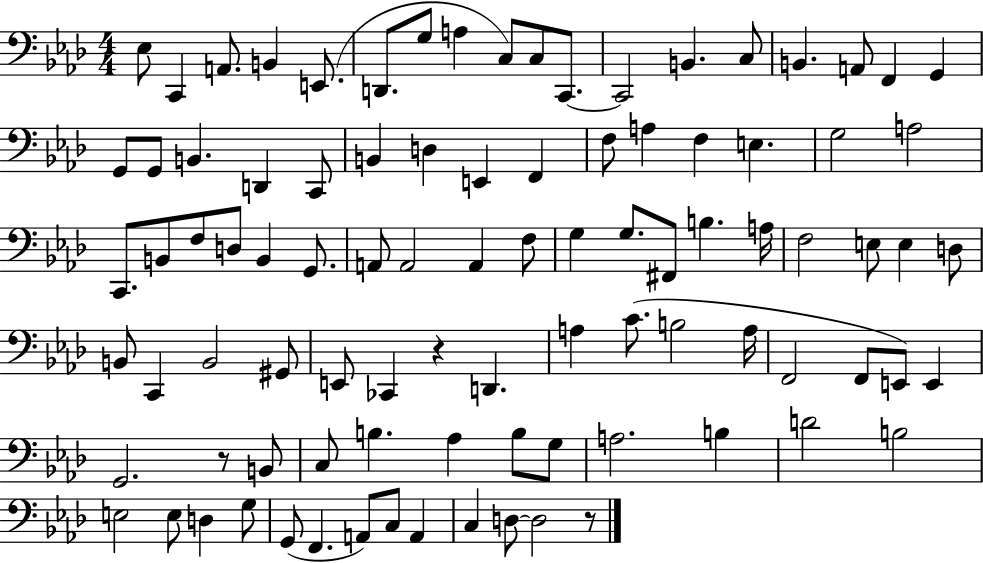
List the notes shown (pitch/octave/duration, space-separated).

Eb3/e C2/q A2/e. B2/q E2/e. D2/e. G3/e A3/q C3/e C3/e C2/e. C2/h B2/q. C3/e B2/q. A2/e F2/q G2/q G2/e G2/e B2/q. D2/q C2/e B2/q D3/q E2/q F2/q F3/e A3/q F3/q E3/q. G3/h A3/h C2/e. B2/e F3/e D3/e B2/q G2/e. A2/e A2/h A2/q F3/e G3/q G3/e. F#2/e B3/q. A3/s F3/h E3/e E3/q D3/e B2/e C2/q B2/h G#2/e E2/e Cb2/q R/q D2/q. A3/q C4/e. B3/h A3/s F2/h F2/e E2/e E2/q G2/h. R/e B2/e C3/e B3/q. Ab3/q B3/e G3/e A3/h. B3/q D4/h B3/h E3/h E3/e D3/q G3/e G2/e F2/q. A2/e C3/e A2/q C3/q D3/e D3/h R/e